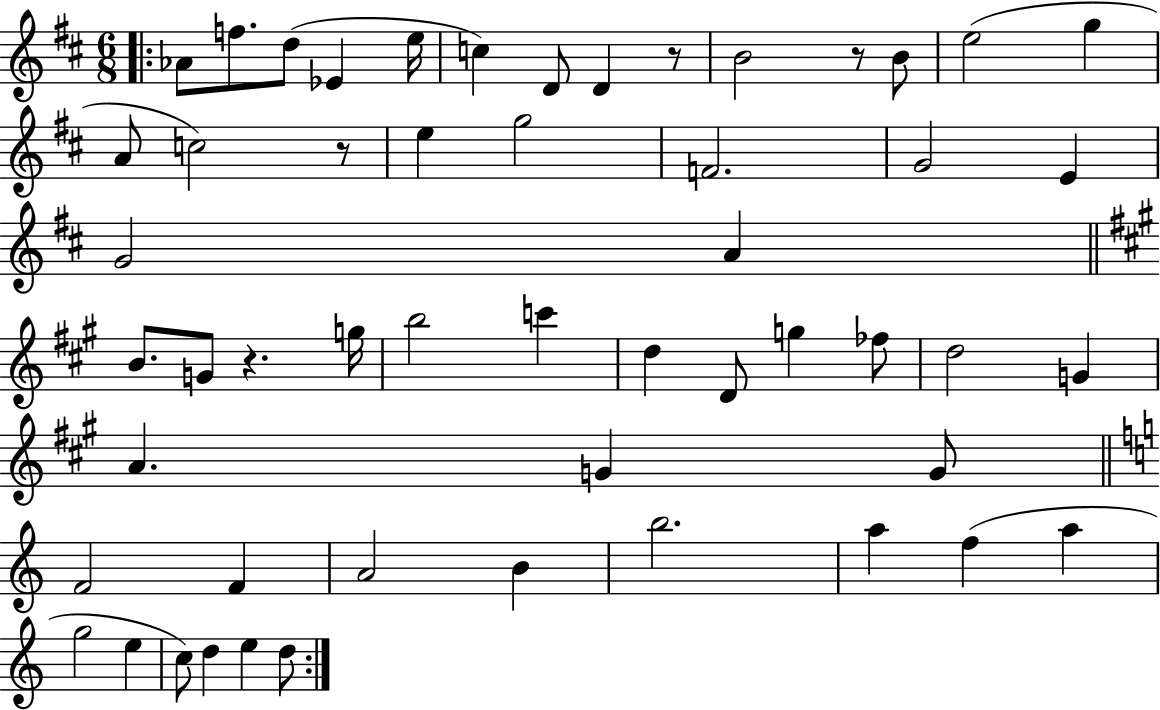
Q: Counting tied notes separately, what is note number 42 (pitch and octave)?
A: F5